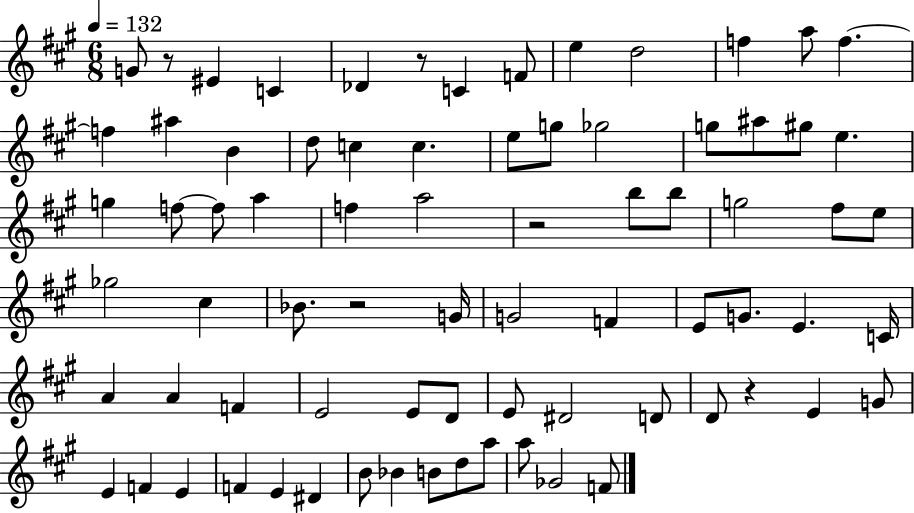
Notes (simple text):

G4/e R/e E#4/q C4/q Db4/q R/e C4/q F4/e E5/q D5/h F5/q A5/e F5/q. F5/q A#5/q B4/q D5/e C5/q C5/q. E5/e G5/e Gb5/h G5/e A#5/e G#5/e E5/q. G5/q F5/e F5/e A5/q F5/q A5/h R/h B5/e B5/e G5/h F#5/e E5/e Gb5/h C#5/q Bb4/e. R/h G4/s G4/h F4/q E4/e G4/e. E4/q. C4/s A4/q A4/q F4/q E4/h E4/e D4/e E4/e D#4/h D4/e D4/e R/q E4/q G4/e E4/q F4/q E4/q F4/q E4/q D#4/q B4/e Bb4/q B4/e D5/e A5/e A5/e Gb4/h F4/e